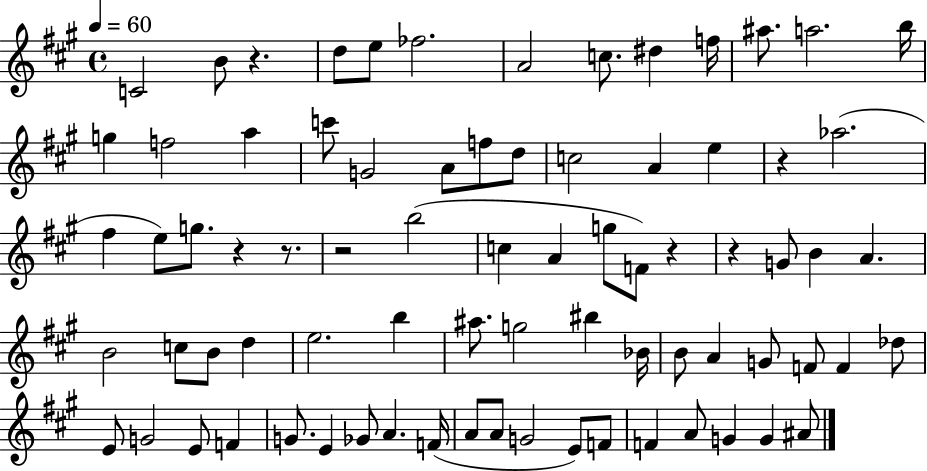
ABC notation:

X:1
T:
M:C
L:1/8
Q:1/4=60
K:A
=C4 B z3 | d e _f6 | A4 =c3/2 ^d2 =f/2 | ^a3/2 =a6 b/2 |
=g2 =f4 a2 | =c' =G4 A =f d | =c4 A2 e2 | z2 (_a6 |
f2 e) =g3/2 z2 z3/2 | z4 (b4 | =c2 A2 =g =F) z2 | z2 =G B2 A3 |
B4 =c B d2 | e6 b2 | ^a3/2 =g4 ^b2 _B/2 | B A2 =G =F =F2 _d |
E =G4 E =F2 | =G3/2 E2 _G A3 (=F/2 | A A =G4 E) =F | =F2 A =G2 =G2 ^A |]